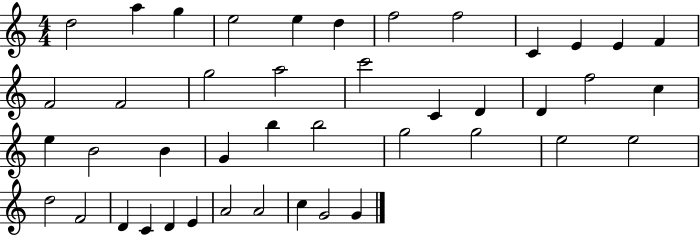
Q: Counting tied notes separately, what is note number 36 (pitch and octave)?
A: C4